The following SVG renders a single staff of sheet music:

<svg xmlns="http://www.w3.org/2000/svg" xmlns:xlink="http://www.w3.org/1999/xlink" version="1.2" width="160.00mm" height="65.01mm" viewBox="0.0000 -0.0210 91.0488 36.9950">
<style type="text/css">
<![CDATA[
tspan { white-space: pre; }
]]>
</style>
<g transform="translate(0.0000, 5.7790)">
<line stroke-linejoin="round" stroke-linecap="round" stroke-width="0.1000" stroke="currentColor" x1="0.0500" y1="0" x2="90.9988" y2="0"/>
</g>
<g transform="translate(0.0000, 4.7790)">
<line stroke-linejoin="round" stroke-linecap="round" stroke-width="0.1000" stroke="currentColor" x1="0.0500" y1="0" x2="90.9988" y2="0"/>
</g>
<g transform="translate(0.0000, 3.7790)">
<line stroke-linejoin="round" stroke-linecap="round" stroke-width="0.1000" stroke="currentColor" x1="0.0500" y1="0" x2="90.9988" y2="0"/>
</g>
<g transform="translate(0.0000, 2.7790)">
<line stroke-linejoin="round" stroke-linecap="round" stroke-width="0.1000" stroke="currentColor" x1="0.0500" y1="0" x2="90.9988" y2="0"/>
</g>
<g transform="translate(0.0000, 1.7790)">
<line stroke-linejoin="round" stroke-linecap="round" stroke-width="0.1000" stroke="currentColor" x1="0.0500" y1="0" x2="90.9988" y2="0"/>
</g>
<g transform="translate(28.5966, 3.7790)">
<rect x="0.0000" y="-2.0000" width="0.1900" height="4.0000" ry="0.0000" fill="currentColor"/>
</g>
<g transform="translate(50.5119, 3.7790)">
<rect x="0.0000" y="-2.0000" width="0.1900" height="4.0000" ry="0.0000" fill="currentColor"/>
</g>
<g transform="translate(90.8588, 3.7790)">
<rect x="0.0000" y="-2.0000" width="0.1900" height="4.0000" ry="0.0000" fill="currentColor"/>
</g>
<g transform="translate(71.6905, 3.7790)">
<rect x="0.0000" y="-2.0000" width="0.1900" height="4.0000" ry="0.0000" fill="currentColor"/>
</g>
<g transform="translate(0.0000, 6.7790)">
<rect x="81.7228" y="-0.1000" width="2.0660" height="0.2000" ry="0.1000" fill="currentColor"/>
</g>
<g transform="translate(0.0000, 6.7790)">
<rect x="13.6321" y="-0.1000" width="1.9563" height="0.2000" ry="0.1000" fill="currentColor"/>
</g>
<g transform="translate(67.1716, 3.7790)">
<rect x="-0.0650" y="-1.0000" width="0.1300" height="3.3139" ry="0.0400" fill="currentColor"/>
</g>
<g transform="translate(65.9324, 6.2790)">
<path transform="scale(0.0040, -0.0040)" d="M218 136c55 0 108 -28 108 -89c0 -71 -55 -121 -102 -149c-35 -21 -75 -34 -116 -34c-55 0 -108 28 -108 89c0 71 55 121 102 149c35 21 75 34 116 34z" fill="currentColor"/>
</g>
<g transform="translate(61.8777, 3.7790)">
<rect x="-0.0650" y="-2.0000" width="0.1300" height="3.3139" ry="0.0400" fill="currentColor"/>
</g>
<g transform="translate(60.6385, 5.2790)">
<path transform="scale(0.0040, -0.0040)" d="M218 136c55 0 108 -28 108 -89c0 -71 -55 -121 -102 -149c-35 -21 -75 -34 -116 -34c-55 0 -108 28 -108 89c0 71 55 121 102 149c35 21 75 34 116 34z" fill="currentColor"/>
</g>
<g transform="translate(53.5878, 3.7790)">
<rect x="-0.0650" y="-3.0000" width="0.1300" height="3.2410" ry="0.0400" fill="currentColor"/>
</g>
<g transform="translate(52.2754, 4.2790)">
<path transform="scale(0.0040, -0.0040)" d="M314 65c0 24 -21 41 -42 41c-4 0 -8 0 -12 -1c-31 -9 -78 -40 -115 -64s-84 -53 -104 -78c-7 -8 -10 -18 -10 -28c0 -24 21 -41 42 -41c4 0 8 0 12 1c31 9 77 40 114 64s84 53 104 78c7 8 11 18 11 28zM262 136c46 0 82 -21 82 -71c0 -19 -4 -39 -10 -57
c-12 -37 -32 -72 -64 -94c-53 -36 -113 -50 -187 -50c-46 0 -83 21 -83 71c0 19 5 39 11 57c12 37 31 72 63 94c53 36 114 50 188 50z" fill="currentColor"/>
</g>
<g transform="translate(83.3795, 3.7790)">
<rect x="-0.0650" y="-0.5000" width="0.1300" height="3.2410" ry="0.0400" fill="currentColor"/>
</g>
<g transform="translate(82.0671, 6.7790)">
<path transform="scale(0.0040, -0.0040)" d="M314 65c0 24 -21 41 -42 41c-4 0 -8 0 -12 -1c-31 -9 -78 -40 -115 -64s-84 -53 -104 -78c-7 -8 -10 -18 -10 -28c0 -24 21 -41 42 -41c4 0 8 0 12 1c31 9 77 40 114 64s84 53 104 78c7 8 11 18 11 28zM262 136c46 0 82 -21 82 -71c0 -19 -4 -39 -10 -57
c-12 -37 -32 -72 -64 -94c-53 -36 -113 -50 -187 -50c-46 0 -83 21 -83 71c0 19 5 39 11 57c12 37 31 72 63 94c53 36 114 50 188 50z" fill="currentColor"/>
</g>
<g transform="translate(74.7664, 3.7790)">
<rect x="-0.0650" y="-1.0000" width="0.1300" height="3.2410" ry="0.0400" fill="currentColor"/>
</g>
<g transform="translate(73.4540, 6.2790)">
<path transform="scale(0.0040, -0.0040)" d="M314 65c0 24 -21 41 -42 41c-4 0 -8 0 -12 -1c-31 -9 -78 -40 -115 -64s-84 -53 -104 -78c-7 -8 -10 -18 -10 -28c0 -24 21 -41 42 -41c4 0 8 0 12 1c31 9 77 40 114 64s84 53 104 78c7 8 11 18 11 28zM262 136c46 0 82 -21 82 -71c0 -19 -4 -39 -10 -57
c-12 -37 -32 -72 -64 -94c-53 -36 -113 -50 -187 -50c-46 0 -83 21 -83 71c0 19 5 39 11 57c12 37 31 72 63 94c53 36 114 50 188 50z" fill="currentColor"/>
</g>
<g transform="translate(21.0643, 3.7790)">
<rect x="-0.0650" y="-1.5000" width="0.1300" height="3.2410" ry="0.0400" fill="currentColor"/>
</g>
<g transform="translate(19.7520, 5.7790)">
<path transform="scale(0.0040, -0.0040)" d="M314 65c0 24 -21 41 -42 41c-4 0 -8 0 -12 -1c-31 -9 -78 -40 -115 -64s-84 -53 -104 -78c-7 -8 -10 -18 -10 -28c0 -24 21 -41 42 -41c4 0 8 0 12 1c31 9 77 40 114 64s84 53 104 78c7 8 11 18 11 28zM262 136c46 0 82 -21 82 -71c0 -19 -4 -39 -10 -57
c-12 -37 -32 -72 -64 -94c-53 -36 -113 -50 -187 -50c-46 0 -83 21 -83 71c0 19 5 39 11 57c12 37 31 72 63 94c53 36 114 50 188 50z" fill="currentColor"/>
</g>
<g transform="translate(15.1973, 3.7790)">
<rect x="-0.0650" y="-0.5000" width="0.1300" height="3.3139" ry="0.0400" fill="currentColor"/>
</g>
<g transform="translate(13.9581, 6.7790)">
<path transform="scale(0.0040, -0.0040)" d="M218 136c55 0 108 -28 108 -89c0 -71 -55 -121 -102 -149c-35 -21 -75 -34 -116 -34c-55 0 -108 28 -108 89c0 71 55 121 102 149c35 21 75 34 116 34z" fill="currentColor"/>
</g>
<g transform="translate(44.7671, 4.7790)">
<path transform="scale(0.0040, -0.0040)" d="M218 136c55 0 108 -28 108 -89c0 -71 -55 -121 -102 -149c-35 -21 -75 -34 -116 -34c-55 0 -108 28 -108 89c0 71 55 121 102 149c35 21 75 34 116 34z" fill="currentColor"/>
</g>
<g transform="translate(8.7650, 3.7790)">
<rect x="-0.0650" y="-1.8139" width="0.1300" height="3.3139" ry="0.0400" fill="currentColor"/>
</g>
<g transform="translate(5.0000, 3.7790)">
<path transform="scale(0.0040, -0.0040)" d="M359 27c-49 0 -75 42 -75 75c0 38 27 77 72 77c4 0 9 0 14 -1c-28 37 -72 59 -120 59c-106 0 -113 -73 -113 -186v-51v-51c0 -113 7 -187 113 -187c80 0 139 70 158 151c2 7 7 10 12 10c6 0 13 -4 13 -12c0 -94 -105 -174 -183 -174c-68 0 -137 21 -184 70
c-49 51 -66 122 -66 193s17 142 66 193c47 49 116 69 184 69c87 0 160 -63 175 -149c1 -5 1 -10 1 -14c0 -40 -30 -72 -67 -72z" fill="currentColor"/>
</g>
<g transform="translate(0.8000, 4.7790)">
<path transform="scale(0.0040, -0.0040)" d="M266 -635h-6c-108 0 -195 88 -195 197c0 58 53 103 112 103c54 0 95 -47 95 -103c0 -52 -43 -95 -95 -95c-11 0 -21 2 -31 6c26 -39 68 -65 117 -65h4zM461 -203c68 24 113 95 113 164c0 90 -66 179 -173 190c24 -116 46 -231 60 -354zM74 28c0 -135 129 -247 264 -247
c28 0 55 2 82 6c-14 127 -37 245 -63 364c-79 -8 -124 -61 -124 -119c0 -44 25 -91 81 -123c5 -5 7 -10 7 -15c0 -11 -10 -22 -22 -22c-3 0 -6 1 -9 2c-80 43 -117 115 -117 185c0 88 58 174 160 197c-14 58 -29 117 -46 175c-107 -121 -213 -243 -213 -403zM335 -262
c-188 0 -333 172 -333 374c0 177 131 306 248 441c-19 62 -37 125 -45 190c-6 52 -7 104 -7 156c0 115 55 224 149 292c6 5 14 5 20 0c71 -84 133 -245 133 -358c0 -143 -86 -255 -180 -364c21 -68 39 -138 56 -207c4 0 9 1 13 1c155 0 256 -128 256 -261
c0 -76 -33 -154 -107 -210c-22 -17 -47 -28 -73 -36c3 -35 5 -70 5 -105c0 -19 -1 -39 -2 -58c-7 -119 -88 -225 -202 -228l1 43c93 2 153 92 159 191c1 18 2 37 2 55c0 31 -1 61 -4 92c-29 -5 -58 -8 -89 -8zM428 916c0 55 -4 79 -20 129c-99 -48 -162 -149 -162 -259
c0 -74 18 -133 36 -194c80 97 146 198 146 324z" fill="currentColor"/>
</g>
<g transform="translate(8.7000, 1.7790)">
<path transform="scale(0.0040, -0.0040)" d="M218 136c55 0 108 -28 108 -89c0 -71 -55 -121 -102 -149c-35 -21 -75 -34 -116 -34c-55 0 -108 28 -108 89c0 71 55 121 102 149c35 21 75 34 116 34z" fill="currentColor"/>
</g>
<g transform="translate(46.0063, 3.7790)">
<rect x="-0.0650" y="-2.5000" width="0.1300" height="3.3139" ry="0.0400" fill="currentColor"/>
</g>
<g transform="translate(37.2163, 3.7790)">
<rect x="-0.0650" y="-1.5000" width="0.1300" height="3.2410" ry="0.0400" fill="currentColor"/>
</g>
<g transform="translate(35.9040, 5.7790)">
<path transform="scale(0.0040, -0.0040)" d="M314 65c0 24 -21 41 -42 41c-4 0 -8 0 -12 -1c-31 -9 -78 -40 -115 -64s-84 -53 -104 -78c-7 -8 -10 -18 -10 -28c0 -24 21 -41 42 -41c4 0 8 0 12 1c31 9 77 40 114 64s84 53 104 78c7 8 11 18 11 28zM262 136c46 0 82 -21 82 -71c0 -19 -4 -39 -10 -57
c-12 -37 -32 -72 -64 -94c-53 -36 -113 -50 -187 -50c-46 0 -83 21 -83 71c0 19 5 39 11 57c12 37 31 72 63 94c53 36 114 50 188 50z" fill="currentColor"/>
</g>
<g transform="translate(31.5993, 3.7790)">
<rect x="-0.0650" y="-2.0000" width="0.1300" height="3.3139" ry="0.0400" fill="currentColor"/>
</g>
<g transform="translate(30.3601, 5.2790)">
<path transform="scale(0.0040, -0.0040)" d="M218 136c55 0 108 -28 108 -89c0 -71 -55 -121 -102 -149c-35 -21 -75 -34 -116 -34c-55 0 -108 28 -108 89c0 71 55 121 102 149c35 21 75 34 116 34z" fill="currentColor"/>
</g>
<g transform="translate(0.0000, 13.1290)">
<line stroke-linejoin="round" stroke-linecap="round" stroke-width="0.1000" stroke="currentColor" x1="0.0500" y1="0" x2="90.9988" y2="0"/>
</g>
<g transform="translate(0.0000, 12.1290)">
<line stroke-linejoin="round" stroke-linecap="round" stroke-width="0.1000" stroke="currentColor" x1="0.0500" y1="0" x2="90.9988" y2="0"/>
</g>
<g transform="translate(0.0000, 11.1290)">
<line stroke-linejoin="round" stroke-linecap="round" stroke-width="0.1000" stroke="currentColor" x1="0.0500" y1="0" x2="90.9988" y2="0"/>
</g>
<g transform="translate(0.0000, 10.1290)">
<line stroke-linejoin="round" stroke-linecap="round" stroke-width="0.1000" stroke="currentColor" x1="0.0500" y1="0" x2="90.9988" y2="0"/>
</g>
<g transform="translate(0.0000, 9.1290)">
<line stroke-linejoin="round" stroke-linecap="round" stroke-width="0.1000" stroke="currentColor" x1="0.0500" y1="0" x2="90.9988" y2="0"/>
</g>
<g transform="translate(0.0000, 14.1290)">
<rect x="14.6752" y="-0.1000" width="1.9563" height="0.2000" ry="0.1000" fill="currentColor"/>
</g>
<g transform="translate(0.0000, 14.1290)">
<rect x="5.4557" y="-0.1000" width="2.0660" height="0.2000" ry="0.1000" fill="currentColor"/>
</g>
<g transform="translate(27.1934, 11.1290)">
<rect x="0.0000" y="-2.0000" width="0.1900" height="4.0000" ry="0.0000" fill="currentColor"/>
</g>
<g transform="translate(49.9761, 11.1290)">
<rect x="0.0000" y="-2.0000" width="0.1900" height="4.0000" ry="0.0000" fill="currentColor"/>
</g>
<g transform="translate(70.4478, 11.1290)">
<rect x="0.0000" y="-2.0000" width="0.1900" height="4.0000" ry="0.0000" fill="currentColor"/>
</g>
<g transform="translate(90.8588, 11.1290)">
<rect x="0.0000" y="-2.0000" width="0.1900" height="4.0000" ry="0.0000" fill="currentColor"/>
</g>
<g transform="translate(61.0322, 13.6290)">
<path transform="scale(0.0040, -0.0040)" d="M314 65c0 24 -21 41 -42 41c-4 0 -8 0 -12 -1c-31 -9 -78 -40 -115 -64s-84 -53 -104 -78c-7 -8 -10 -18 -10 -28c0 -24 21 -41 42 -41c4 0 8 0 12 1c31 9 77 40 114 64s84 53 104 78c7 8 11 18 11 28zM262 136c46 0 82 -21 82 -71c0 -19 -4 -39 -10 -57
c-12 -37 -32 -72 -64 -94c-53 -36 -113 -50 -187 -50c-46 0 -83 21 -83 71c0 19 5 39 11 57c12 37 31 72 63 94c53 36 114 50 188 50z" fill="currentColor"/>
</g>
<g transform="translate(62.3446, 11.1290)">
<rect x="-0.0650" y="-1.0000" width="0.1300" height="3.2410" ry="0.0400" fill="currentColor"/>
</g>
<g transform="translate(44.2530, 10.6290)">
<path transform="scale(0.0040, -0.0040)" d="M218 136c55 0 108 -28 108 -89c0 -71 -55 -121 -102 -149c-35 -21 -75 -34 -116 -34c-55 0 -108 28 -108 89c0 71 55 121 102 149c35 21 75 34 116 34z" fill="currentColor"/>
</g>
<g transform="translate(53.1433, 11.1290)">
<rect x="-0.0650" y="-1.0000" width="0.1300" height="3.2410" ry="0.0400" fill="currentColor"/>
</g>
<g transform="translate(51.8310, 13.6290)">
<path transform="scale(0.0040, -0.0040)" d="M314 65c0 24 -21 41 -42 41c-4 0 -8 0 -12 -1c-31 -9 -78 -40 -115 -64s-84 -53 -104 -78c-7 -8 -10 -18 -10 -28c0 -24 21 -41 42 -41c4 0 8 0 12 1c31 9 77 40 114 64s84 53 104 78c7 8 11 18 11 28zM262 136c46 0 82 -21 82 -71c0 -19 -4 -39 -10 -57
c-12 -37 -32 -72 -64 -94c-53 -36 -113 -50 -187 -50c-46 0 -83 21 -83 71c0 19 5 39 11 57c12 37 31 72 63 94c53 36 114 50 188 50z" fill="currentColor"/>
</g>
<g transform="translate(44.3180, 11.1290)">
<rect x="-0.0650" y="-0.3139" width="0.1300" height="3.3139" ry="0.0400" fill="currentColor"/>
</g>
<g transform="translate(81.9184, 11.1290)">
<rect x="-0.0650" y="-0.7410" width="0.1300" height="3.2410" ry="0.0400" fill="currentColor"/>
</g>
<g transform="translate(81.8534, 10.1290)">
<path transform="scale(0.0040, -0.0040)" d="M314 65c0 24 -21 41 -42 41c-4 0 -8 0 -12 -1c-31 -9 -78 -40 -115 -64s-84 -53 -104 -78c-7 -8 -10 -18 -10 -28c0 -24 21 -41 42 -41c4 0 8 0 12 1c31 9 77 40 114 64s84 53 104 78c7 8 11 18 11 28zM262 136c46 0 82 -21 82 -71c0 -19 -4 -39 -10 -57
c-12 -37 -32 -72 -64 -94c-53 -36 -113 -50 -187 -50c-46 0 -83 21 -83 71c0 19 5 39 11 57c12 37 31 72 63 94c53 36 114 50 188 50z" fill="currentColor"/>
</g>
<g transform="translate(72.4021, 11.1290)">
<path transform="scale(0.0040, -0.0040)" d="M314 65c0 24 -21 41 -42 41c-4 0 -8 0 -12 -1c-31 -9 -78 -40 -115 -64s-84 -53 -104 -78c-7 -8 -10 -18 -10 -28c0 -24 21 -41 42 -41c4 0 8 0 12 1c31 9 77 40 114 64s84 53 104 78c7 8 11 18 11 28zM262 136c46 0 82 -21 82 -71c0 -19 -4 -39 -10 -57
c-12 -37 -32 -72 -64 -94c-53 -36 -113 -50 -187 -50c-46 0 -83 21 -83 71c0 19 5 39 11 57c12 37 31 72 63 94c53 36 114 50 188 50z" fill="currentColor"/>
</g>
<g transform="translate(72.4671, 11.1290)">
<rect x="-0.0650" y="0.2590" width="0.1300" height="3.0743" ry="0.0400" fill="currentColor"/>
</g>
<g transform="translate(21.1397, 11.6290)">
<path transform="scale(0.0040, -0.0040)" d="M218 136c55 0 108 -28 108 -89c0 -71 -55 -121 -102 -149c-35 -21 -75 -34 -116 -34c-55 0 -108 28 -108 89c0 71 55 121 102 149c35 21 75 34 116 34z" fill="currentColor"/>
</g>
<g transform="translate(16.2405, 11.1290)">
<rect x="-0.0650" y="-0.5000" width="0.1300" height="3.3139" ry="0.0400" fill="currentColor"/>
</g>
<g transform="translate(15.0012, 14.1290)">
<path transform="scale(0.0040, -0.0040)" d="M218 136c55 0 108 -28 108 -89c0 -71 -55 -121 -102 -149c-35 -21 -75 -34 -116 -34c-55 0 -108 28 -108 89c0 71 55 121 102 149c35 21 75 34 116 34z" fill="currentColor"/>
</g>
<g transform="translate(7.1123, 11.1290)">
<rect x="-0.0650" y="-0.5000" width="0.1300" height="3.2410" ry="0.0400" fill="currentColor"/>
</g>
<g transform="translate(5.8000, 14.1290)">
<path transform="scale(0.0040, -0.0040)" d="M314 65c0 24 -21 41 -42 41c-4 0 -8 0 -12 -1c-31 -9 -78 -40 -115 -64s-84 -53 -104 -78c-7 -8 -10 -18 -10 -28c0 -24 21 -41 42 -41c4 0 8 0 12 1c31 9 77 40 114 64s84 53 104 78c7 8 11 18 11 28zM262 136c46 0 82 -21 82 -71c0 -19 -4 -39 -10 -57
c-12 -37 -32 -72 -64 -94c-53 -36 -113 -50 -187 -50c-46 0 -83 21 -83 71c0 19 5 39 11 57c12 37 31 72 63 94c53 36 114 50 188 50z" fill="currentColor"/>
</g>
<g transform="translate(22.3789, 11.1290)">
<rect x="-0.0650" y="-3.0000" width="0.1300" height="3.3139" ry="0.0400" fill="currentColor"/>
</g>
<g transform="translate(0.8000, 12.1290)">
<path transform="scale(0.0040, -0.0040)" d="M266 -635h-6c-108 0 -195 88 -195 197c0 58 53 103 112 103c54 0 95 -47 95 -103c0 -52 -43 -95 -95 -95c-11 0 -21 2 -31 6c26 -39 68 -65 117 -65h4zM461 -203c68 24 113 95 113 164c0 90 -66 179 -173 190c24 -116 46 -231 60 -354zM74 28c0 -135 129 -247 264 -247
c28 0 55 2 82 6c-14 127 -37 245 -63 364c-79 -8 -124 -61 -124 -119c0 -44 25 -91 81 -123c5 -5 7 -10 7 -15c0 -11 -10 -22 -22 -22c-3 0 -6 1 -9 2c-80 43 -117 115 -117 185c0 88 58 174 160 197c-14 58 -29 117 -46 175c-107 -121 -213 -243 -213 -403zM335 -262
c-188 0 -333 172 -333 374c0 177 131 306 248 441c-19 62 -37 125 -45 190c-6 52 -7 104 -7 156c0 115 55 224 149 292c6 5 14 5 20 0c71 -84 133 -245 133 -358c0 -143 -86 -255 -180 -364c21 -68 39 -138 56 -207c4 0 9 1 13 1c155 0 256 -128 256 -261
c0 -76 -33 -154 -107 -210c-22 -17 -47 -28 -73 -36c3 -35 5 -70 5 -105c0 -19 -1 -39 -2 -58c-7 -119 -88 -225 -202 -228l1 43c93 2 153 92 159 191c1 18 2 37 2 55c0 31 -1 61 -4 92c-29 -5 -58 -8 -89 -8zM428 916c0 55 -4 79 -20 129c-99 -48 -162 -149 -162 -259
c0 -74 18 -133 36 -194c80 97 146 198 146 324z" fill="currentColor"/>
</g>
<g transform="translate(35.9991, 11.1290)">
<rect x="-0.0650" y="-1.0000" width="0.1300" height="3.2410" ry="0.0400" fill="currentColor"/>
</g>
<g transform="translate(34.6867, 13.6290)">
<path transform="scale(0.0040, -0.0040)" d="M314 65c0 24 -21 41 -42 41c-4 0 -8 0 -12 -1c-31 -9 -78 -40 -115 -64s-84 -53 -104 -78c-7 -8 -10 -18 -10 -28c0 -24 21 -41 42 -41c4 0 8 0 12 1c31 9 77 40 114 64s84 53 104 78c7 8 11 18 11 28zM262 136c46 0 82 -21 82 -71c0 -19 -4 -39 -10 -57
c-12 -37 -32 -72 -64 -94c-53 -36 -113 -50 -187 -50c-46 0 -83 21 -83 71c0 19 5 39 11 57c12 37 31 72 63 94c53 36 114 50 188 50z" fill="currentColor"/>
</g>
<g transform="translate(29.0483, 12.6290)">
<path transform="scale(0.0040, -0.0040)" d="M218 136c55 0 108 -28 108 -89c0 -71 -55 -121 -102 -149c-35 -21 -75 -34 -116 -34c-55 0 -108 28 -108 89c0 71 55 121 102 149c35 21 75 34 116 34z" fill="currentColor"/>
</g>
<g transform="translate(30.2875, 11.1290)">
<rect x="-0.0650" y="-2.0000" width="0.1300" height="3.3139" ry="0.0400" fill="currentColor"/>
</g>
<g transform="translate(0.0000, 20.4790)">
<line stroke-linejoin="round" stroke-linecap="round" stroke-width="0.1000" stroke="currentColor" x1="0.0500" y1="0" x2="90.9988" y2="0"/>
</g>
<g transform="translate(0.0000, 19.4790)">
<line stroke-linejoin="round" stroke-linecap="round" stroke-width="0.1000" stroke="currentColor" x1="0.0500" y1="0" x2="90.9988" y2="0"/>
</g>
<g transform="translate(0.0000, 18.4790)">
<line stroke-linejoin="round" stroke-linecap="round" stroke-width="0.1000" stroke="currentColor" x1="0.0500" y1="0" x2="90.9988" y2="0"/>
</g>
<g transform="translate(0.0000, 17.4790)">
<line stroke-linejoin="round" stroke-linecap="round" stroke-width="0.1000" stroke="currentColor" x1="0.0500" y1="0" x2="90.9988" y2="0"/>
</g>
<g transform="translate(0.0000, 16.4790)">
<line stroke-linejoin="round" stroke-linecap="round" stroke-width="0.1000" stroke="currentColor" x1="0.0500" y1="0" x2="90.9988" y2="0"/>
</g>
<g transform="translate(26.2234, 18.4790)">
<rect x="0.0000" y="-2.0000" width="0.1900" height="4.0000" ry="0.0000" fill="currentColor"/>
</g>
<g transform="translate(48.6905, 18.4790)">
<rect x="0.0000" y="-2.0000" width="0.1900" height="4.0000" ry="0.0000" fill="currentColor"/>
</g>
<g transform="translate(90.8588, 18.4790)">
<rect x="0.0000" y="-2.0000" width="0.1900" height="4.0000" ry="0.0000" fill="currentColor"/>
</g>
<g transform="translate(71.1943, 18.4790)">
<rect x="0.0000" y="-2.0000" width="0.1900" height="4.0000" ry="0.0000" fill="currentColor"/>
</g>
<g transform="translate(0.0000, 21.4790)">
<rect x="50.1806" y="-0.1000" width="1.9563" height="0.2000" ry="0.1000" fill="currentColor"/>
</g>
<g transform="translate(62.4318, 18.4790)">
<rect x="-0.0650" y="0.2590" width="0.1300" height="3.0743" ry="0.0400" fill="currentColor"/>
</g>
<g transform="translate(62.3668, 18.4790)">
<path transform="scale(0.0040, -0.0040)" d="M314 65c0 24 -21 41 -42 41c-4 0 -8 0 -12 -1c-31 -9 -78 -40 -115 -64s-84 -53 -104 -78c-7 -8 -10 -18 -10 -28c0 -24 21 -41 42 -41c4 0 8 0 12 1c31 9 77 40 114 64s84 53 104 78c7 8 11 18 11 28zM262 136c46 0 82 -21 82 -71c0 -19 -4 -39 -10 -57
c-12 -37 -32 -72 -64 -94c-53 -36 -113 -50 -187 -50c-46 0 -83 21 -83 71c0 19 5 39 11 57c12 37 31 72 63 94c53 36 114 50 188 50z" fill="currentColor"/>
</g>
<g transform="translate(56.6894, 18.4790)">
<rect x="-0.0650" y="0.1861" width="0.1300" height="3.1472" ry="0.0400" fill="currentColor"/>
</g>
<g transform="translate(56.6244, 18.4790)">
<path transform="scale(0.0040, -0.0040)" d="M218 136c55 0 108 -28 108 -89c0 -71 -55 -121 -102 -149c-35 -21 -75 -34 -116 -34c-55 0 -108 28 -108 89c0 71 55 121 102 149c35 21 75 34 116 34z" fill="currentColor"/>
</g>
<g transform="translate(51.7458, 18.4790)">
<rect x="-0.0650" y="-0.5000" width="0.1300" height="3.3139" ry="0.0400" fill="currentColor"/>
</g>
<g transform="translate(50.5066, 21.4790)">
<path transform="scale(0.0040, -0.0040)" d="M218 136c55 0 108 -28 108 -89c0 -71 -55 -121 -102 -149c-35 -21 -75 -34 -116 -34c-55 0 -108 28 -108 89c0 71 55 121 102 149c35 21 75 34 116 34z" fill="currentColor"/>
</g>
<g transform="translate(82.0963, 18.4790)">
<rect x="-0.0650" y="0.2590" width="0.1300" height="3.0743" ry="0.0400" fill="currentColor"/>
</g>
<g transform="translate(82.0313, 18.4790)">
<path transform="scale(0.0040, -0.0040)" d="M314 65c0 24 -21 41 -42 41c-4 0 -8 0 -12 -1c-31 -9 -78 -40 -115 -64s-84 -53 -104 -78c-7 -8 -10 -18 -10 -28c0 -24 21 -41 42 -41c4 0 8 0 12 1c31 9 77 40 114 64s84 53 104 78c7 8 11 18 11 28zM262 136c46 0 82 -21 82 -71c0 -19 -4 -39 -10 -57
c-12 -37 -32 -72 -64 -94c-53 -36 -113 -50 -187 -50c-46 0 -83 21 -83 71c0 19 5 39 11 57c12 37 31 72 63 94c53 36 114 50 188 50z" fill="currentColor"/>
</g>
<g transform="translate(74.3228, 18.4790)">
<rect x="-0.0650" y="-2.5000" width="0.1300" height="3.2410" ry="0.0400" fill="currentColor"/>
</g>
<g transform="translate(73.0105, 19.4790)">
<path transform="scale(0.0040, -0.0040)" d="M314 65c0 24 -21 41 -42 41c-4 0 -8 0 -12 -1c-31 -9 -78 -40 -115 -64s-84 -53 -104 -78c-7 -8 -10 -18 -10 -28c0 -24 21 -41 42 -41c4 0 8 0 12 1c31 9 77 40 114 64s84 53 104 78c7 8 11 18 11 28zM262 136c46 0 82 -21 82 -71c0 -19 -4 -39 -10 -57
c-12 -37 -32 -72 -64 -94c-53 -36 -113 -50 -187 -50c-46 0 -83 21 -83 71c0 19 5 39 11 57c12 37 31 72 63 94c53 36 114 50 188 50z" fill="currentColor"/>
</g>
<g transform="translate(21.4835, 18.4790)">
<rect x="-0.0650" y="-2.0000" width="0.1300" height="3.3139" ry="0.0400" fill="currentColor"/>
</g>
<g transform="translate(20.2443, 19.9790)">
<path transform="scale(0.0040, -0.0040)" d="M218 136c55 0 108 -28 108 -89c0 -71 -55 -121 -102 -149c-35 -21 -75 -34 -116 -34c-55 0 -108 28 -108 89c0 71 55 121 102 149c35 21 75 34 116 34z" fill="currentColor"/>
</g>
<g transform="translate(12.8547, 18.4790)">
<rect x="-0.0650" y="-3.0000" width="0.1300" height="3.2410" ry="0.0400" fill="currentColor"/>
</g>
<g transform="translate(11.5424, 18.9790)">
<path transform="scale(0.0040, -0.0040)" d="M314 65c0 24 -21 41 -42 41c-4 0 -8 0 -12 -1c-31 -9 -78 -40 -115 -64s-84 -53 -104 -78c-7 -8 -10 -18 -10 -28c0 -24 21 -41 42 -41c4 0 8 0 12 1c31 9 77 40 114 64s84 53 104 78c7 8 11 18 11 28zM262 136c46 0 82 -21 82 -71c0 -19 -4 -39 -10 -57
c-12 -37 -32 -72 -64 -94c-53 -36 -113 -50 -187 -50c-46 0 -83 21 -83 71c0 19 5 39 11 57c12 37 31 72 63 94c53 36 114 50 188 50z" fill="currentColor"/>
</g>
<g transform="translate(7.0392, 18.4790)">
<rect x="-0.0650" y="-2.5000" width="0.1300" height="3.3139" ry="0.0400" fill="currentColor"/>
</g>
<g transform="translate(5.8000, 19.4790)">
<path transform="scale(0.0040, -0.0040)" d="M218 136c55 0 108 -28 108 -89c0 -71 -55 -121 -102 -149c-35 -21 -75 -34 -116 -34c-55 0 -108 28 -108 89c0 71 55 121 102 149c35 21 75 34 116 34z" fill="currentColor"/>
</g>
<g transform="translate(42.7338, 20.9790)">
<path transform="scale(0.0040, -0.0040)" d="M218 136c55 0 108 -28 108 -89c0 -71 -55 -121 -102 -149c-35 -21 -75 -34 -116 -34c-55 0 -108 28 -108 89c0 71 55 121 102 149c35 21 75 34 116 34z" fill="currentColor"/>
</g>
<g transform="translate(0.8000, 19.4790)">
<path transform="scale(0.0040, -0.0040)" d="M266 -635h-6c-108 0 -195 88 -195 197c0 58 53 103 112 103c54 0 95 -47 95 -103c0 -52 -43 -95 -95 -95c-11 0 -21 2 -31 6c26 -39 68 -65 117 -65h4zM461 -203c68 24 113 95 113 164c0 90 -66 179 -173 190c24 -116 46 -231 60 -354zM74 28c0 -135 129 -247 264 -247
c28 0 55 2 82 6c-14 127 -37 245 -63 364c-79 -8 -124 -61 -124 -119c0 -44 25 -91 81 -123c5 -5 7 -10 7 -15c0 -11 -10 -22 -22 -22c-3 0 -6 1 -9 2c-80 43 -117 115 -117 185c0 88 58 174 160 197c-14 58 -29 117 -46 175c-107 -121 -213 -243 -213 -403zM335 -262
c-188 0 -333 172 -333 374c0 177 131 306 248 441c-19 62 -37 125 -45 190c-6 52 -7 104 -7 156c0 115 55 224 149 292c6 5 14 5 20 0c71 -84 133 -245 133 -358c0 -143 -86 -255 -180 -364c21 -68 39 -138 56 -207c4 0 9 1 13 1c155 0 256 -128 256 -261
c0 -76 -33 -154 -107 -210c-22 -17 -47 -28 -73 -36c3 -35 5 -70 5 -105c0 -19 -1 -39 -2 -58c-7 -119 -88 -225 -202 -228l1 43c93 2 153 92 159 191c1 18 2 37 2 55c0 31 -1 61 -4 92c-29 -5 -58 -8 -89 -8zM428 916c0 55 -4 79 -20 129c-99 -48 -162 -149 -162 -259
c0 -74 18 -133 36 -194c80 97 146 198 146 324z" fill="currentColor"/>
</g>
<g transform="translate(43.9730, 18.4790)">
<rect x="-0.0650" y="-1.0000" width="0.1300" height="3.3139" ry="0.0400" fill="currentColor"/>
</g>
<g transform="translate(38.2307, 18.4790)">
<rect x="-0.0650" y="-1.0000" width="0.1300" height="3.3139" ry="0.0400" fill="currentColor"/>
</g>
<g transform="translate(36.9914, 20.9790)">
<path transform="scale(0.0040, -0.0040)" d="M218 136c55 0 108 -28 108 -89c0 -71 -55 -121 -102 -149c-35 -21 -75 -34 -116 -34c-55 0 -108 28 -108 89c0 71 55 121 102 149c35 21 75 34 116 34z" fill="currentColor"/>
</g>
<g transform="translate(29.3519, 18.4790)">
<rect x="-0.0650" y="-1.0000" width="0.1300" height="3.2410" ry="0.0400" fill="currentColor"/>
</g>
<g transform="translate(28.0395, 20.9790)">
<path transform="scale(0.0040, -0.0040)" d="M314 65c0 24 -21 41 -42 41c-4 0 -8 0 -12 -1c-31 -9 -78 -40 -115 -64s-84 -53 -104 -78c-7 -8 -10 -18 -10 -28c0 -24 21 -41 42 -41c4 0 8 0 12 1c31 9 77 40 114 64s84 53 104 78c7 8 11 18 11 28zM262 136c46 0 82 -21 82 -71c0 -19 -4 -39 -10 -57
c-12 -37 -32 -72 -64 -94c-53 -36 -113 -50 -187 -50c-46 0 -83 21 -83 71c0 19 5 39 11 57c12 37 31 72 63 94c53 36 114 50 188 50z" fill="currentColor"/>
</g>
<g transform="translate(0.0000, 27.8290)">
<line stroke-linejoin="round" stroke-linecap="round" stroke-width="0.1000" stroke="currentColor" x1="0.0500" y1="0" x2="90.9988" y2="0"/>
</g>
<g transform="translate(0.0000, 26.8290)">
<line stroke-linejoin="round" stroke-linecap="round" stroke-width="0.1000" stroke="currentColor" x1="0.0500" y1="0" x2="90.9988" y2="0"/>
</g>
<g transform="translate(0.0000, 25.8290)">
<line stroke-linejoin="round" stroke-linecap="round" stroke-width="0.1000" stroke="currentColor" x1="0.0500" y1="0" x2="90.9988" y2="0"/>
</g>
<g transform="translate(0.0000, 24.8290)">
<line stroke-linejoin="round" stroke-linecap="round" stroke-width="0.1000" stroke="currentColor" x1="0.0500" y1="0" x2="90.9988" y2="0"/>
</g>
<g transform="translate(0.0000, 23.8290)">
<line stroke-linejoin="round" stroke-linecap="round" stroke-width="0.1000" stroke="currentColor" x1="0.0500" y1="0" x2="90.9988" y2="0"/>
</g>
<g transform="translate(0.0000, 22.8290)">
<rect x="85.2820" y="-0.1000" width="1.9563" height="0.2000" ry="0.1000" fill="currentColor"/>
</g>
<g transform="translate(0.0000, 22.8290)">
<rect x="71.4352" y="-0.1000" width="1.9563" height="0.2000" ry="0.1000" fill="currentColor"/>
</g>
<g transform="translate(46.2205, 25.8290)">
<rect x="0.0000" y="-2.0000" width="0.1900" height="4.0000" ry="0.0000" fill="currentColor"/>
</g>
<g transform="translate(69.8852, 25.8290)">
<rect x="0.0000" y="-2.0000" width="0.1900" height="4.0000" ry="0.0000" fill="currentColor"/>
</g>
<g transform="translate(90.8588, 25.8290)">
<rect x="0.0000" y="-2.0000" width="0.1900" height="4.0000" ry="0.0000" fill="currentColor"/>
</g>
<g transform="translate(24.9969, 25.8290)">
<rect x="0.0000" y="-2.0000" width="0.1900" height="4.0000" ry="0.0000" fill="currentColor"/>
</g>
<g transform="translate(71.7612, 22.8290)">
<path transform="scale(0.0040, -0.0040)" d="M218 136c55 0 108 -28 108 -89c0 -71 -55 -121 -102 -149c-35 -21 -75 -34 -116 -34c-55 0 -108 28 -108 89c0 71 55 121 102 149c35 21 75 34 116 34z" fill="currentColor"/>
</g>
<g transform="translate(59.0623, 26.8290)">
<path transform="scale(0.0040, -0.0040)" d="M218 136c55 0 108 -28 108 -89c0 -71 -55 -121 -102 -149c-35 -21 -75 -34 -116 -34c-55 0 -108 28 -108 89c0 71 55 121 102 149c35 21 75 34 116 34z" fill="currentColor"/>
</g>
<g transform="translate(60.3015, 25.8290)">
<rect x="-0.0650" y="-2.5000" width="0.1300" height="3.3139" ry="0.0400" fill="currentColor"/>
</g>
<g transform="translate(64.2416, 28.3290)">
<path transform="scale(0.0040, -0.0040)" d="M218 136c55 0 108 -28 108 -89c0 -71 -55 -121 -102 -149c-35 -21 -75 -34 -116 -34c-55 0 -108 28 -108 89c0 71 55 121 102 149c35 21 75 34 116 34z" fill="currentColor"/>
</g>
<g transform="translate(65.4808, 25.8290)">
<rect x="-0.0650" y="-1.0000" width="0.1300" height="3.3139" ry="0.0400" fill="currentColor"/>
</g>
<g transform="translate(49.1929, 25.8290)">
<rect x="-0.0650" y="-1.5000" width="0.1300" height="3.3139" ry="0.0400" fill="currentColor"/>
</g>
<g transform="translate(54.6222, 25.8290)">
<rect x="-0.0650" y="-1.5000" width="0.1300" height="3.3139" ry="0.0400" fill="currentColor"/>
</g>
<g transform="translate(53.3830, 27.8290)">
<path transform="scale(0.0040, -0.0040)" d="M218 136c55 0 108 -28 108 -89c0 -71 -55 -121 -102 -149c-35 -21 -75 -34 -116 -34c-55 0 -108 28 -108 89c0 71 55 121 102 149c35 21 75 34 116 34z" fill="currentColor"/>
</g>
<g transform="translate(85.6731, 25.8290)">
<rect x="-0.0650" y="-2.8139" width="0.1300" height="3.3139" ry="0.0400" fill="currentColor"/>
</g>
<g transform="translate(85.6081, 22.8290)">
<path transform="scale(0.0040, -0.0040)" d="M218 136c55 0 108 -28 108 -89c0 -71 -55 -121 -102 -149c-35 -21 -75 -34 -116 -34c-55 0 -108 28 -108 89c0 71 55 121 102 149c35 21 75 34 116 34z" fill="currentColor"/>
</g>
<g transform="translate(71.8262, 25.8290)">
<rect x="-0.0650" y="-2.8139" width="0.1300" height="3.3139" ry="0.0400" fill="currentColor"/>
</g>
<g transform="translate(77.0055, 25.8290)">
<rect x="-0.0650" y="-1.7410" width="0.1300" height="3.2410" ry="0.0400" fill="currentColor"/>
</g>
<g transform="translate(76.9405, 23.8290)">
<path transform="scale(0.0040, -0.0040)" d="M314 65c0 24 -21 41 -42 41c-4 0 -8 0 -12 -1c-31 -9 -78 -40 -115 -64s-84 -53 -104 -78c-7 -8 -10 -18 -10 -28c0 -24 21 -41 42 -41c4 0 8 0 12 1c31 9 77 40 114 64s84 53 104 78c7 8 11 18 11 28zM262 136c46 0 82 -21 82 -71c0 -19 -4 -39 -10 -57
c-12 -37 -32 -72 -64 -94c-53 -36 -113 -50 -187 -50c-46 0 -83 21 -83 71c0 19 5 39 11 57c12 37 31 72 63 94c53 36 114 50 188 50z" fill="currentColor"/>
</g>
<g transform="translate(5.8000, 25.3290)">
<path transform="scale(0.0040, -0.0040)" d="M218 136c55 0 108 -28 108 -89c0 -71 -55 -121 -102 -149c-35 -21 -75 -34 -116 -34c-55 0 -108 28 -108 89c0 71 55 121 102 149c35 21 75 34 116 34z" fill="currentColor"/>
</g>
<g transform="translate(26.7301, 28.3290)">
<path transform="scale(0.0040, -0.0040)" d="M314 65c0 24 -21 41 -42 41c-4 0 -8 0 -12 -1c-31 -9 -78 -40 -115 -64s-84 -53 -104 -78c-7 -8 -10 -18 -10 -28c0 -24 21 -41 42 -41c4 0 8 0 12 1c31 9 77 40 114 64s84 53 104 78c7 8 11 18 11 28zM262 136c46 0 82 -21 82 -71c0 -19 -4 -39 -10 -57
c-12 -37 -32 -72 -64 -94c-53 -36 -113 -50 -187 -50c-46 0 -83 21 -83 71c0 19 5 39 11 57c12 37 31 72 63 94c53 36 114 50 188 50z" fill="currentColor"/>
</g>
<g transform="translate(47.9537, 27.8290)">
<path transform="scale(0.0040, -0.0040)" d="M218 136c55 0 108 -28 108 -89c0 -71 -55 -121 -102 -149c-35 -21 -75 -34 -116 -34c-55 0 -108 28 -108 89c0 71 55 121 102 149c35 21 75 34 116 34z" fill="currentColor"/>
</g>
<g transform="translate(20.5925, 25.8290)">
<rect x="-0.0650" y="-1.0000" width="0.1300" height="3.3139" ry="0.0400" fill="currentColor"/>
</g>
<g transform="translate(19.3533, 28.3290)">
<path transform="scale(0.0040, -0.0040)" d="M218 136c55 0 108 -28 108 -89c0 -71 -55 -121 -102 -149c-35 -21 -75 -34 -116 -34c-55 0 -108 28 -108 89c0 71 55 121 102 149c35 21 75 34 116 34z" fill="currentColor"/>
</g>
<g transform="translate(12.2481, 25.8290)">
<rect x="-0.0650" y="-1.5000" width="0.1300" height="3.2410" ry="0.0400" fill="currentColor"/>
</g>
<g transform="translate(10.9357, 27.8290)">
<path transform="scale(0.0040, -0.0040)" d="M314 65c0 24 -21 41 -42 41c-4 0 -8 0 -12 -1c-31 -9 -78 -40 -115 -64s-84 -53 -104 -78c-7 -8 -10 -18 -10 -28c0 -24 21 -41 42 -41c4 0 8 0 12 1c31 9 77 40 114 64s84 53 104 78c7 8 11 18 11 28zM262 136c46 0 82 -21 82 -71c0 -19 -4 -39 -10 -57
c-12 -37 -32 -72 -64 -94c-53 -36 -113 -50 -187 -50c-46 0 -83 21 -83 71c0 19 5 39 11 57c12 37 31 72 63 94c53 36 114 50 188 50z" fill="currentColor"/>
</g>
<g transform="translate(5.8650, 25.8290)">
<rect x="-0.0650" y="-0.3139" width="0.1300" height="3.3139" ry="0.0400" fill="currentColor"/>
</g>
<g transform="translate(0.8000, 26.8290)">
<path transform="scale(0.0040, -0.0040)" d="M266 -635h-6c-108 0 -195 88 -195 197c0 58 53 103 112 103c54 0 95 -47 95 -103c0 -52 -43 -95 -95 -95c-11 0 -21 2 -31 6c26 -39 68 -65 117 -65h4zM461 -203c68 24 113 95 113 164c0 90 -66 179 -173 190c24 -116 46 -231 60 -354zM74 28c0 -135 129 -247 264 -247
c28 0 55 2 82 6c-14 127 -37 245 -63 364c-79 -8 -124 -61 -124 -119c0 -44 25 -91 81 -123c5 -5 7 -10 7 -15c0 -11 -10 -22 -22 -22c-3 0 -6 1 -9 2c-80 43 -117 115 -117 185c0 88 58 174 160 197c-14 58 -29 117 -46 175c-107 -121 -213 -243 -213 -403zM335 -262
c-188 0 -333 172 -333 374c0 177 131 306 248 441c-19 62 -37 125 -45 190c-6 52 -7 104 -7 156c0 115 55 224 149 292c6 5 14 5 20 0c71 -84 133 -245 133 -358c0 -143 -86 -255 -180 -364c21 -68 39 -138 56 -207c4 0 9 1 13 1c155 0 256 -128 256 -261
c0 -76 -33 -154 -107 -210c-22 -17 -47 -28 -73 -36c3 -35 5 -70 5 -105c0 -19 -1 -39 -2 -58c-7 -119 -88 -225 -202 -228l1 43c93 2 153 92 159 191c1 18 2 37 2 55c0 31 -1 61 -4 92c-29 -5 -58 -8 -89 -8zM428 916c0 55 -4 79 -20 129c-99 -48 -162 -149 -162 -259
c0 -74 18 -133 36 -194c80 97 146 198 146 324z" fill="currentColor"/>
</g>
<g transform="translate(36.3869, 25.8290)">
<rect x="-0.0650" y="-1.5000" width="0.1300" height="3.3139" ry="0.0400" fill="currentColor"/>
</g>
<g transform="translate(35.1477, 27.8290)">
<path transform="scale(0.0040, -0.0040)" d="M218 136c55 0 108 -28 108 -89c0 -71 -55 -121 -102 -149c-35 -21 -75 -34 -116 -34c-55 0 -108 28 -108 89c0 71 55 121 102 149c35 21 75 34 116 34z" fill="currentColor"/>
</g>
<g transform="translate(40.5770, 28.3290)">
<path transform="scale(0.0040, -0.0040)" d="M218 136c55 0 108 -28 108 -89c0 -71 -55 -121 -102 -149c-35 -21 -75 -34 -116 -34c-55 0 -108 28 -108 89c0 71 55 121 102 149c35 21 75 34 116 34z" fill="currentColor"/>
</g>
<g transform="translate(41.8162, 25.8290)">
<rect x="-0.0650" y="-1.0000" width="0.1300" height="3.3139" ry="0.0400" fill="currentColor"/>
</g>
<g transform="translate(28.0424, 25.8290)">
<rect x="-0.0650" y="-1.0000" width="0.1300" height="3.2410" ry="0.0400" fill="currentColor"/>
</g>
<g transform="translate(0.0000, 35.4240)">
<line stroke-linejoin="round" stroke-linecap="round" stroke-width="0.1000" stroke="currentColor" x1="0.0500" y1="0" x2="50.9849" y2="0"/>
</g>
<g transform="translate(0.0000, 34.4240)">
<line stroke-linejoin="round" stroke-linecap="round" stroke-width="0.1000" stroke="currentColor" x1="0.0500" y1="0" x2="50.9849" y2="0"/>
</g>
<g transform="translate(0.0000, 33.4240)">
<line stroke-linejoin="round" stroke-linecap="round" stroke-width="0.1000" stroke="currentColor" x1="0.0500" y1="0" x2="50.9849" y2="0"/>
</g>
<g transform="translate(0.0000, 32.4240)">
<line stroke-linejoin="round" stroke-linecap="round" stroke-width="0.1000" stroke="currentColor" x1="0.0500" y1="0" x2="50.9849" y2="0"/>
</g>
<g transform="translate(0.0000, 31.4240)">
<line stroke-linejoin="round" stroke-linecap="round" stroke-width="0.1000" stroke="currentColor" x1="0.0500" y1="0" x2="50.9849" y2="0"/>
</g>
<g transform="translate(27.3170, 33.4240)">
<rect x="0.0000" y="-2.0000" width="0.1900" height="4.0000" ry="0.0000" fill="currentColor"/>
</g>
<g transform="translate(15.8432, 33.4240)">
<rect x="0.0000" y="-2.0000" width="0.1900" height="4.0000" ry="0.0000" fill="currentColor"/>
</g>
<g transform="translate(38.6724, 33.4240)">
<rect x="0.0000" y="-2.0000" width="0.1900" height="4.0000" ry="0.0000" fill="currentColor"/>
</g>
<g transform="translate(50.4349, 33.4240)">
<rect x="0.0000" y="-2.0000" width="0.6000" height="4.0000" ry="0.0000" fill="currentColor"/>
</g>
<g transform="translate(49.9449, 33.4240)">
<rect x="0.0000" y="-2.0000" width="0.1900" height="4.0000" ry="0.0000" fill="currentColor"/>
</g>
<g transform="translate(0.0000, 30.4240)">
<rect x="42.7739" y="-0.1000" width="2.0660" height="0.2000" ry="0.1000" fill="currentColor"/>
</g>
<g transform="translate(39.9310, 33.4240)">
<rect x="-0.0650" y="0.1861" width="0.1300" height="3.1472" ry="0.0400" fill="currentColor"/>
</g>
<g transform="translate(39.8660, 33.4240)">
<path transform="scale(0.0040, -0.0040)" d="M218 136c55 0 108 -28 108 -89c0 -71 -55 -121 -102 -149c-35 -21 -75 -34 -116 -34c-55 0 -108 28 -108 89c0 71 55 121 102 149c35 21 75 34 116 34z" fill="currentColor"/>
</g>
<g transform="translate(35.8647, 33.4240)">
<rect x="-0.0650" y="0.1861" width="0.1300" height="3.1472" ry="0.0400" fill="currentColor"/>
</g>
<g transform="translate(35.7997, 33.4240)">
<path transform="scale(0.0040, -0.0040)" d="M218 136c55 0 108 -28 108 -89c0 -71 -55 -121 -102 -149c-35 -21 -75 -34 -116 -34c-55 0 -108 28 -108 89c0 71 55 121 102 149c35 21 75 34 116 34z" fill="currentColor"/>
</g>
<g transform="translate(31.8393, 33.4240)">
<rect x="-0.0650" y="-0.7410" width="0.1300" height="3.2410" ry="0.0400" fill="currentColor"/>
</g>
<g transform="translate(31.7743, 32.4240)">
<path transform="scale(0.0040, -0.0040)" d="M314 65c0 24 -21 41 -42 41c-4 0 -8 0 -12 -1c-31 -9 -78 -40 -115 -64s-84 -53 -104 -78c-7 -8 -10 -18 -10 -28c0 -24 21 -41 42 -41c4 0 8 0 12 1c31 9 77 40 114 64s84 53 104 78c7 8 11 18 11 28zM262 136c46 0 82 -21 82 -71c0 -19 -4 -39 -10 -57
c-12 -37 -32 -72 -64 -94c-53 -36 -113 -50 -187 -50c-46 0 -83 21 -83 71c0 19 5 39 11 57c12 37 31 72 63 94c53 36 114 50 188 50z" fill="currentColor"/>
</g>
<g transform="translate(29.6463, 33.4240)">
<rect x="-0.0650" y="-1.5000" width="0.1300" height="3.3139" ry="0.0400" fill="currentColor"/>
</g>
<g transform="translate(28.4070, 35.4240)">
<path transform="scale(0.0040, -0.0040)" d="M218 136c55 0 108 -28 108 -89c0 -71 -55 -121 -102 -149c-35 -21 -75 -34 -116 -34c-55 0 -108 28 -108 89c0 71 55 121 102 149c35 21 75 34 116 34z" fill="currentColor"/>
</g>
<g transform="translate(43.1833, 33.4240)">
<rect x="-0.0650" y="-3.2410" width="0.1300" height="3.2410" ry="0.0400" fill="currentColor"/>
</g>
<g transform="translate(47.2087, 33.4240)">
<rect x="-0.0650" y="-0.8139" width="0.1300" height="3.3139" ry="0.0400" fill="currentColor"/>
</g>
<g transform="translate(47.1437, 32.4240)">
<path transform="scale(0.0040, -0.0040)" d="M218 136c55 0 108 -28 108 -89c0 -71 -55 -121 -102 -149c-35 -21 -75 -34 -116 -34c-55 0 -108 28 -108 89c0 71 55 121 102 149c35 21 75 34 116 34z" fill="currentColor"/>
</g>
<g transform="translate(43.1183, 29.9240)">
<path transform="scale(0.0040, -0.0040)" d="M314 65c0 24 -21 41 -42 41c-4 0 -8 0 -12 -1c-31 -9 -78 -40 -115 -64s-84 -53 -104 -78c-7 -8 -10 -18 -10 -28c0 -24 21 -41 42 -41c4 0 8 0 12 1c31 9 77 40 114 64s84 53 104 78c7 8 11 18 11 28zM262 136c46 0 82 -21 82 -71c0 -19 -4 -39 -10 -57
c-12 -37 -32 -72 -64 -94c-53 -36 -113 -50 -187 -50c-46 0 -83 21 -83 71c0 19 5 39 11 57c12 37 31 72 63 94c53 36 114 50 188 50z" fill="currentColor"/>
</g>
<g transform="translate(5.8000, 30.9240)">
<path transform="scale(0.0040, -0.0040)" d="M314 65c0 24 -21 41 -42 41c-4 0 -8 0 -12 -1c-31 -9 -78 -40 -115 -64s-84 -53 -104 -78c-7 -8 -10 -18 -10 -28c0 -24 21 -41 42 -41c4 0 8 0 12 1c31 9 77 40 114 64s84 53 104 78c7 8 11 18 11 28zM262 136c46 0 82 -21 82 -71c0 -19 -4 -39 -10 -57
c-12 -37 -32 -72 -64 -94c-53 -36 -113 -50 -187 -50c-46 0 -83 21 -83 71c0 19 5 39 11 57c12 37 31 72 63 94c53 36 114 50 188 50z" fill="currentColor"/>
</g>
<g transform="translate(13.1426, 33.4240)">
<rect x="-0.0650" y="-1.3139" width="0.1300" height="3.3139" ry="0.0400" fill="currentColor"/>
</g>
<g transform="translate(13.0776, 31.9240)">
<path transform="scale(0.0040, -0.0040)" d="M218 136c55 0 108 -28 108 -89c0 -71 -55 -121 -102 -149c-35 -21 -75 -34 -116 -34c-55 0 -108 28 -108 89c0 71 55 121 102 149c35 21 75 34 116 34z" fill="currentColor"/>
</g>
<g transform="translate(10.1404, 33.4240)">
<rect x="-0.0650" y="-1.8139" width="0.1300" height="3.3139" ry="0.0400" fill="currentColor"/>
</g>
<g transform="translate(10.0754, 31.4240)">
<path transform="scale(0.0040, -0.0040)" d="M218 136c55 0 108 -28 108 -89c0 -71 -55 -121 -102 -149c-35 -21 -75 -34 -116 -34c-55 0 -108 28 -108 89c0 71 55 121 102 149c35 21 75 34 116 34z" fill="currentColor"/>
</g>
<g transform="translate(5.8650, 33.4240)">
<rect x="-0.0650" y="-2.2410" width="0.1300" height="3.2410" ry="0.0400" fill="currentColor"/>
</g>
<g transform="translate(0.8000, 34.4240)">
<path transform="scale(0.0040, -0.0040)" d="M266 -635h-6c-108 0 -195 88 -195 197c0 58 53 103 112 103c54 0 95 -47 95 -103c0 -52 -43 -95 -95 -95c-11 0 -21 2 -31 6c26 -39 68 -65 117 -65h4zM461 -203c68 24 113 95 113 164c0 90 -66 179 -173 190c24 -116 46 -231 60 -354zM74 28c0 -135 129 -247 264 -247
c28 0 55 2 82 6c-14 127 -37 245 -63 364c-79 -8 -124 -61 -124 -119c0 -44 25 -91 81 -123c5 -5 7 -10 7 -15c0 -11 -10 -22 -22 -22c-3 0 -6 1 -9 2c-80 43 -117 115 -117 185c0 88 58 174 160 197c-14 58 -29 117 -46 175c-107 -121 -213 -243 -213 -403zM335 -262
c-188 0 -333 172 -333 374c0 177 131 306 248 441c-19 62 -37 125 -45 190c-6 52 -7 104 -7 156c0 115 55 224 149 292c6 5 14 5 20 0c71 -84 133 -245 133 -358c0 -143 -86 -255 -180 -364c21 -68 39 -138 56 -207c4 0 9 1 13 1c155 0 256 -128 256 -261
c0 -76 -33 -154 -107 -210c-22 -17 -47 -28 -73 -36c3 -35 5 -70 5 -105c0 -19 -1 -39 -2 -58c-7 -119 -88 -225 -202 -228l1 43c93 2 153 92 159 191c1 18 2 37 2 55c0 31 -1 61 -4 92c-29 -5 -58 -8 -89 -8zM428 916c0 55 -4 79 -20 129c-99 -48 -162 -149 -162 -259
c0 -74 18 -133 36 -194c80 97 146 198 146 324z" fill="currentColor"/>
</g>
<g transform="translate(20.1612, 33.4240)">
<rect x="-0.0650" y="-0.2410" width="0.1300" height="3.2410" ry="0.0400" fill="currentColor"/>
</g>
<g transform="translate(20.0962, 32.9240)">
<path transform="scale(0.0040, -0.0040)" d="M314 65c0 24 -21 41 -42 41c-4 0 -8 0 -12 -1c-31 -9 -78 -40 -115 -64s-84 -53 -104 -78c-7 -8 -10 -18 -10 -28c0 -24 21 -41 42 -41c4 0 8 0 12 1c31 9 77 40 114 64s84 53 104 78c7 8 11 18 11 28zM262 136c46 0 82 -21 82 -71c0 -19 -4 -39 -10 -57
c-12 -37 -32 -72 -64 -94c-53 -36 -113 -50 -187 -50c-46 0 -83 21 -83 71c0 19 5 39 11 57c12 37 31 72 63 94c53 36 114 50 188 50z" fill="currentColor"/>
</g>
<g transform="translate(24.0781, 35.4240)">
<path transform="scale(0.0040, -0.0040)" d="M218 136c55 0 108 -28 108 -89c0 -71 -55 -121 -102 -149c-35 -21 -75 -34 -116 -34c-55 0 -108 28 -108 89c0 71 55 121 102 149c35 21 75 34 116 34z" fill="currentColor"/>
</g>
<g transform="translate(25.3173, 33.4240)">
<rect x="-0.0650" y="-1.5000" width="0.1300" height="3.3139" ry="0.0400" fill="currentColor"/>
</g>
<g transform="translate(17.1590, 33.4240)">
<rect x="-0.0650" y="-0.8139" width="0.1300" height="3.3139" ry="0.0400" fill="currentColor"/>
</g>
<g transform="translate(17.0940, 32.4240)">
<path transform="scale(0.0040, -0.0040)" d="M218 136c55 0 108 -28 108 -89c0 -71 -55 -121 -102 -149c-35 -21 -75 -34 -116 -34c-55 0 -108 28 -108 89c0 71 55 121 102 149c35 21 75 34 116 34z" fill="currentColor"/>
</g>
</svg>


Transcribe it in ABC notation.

X:1
T:
M:C
L:1/8
K:C
f2 C2 E4 | F2 E4 G2 | A4 F2 D2 | D4 C4 |
C4 C2 A2 | F2 D4 c2 | D4 D4 | B4 d4 |
G2 A4 F2 | D4 D2 D2 | C2 B2 B4 | G4 B4 |
c2 E4 D2 | D4 E2 D2 | E2 E2 G2 D2 | a2 f4 a2 |
g4 f2 e2 | d2 c4 E2 | E2 d4 B2 | B2 b4 d2 |]